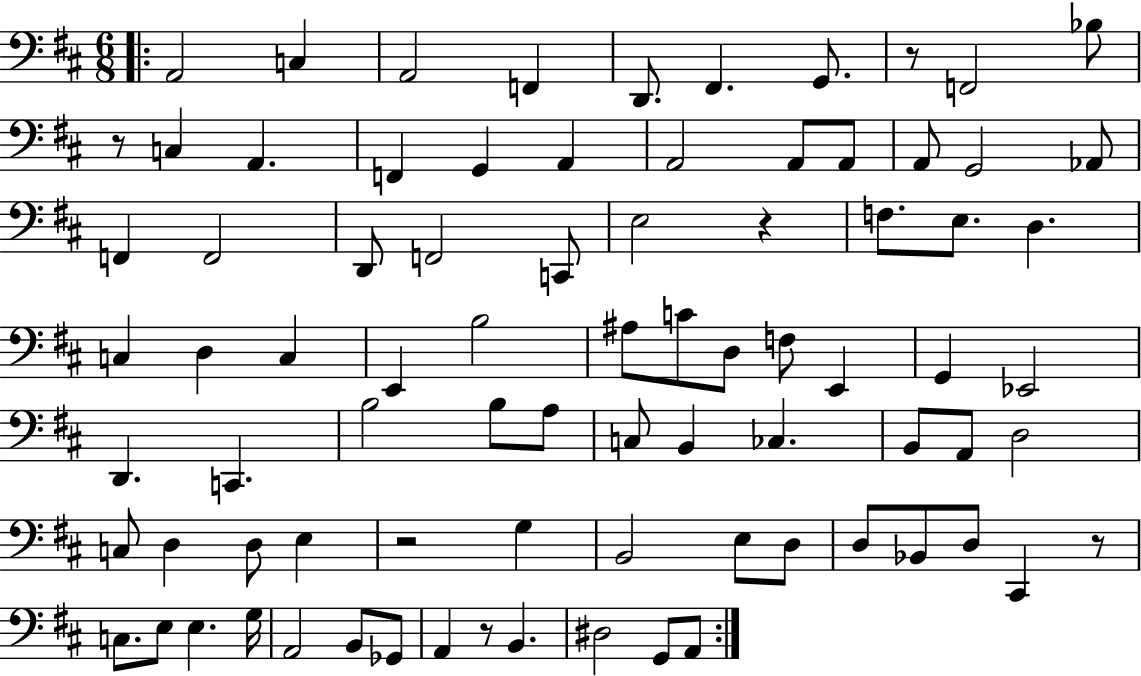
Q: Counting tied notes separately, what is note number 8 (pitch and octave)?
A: F2